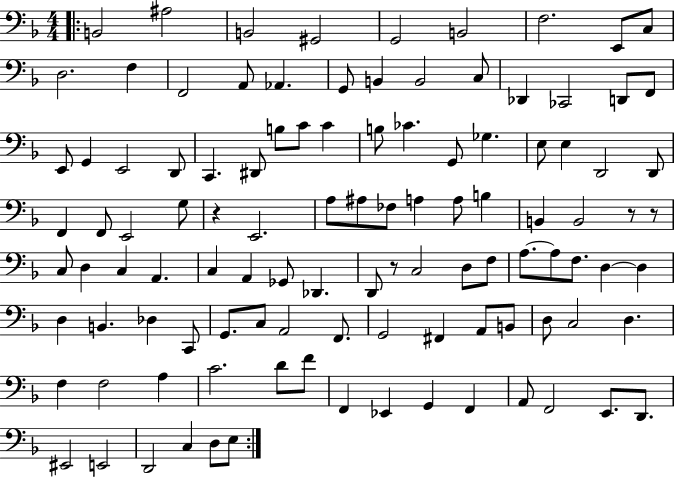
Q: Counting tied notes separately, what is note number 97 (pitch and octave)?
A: E2